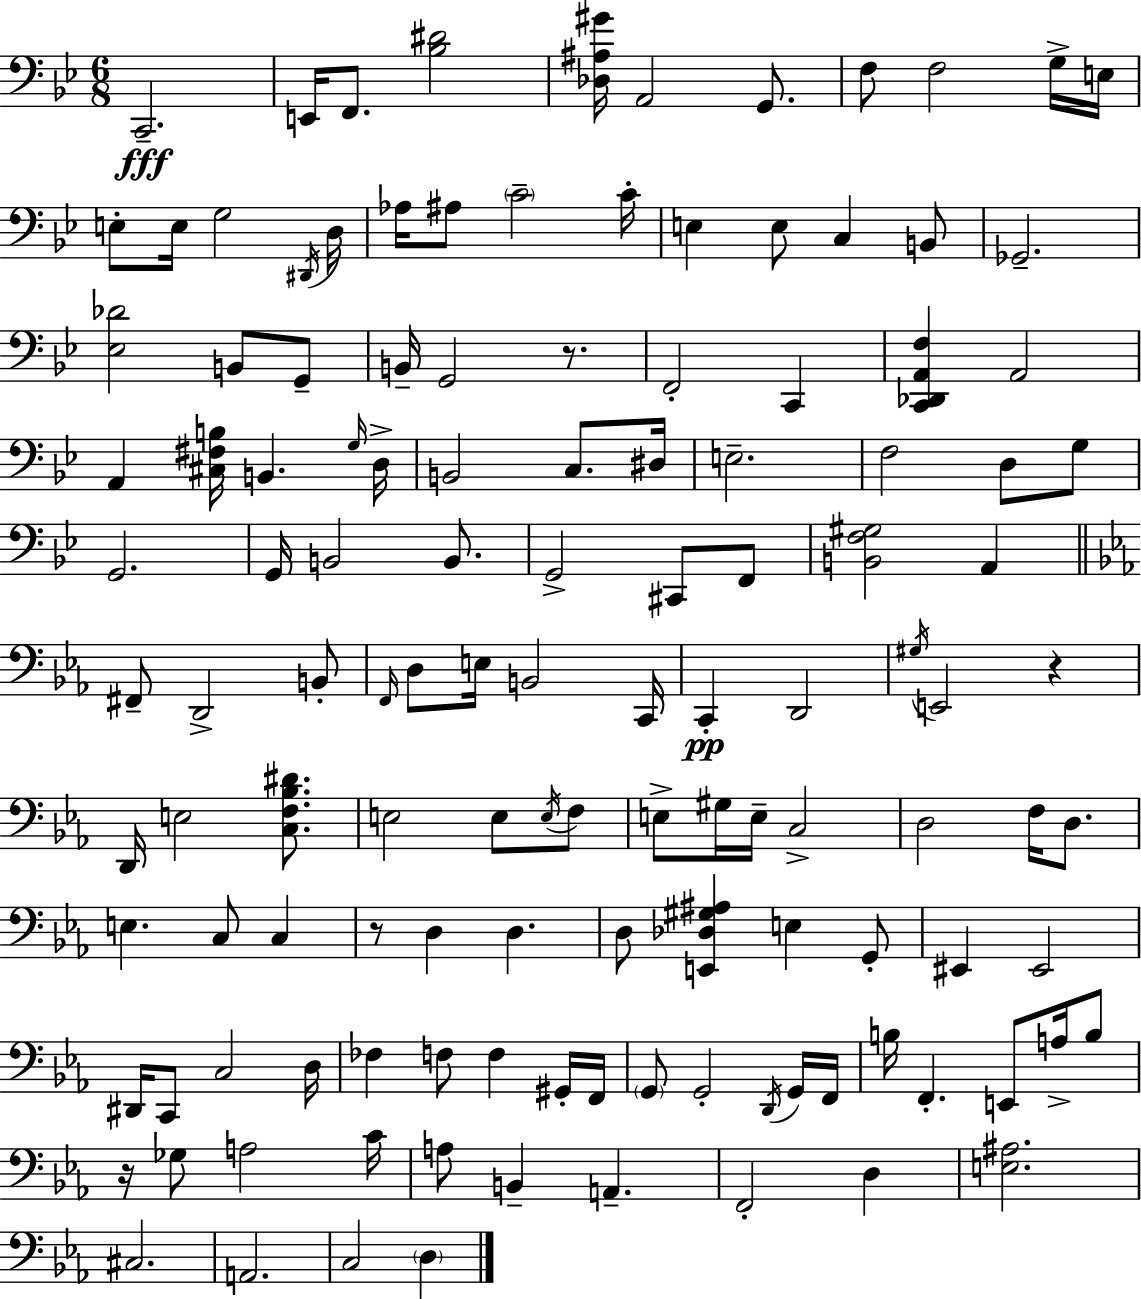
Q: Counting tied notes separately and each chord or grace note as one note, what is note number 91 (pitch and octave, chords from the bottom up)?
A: E#2